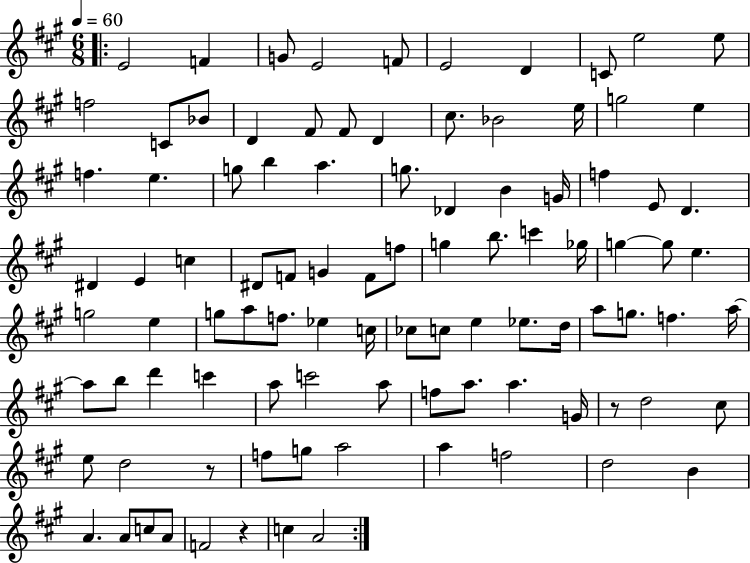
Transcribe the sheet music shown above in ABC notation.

X:1
T:
M:6/8
L:1/8
Q:1/4=60
K:A
|: E4 =F2 | =G E4 =F | E4 D2 | =C e4 e |
=f4 =C _B | D2 F F D2 | c3/2 _B4 e/2 | =g4 e2 |
=f3 e3 | =g b2 a3 | =g3/2 _D2 B2 =G/2 | =f2 E D3 |
^D2 E2 =c2 | ^D =F =G2 =F =f | =g2 b3/2 =c'2 _g/2 | =g2- =g e3 |
=g4 e2 | =g a =f3/2 _e2 =c/2 | _c =c e2 _e3/2 d/2 | a =g3/2 =f3 a/2- |
a b d'2 =c'2 | a =c'4 a | =f a3/2 a3 =G/2 | z d4 c |
e d4 z | =f =g a4 | a2 =f4 | d4 B2 |
A3 A =c A | =F4 z2 | =c2 A4 :|